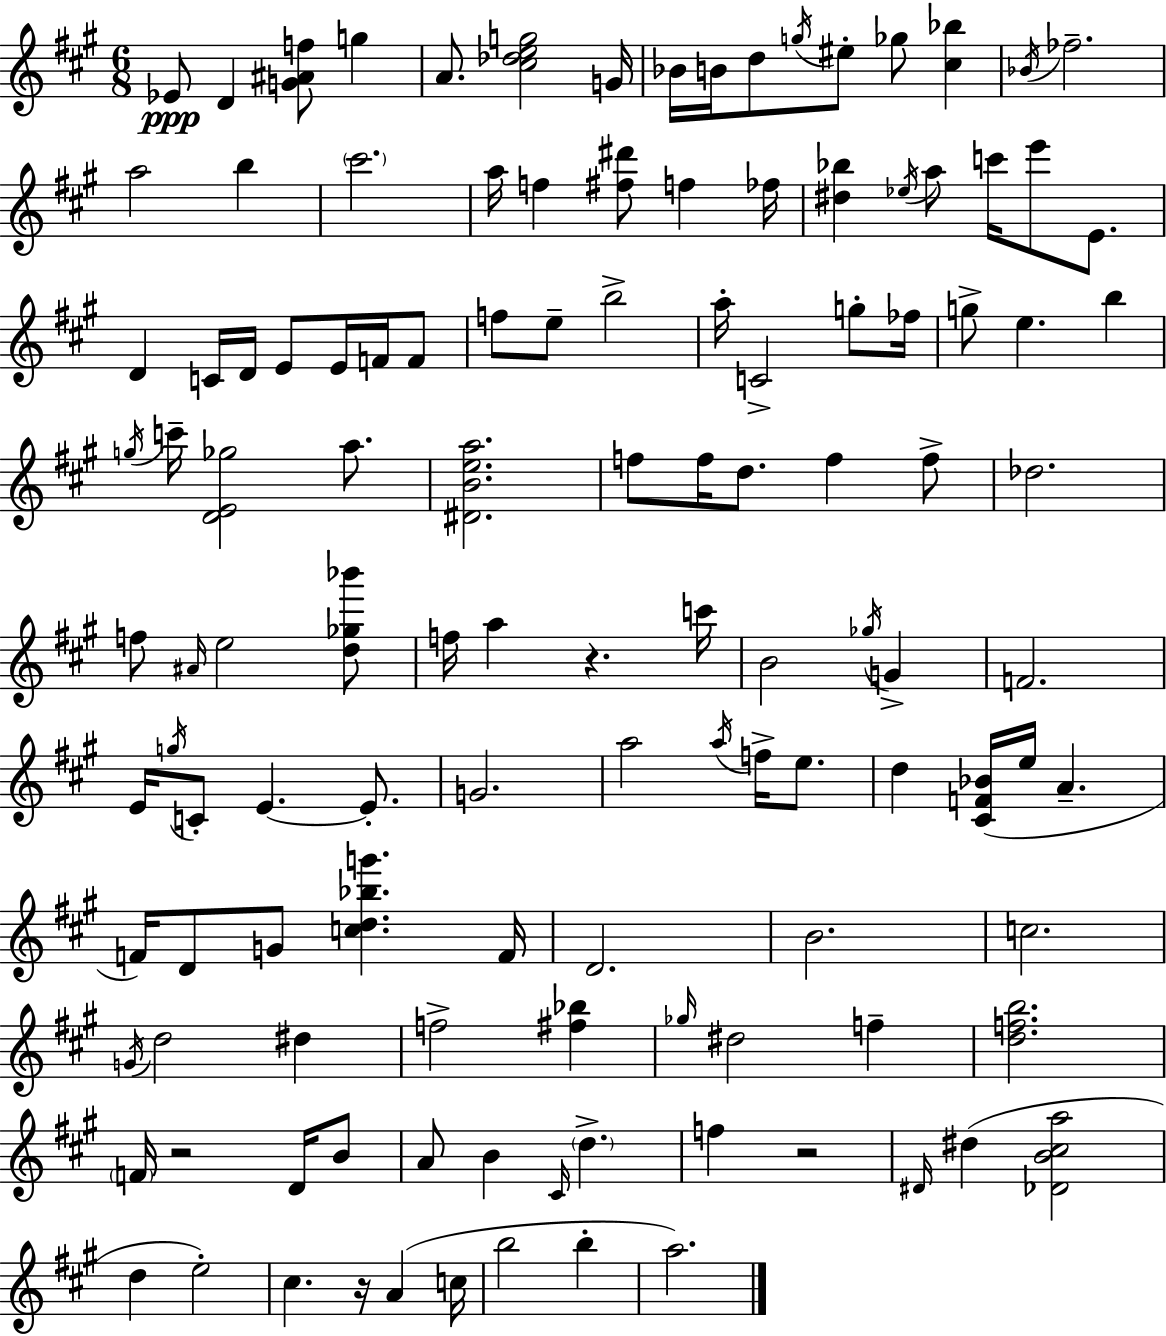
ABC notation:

X:1
T:
M:6/8
L:1/8
K:A
!ppp!_E D2 [=G^A=f] =g2 | A3/2 [c_de=g]4 =G/2 | _B/2 =B/2 d {/=g/2} .^e _g [c_b]2 | {/_B/2} !tenuto!_f6 |
a4 b2 | c'6 | a/2 =f2 [^f^d'] =f2 _f/2 | [^d_b]2 {/_e/2} a =c'/2 =e' =E3/2 |
D2 =C/2 D/2 E E/2 =F/2 =F | =f !tenuto!e !accent!b4 | .a/2 !accent!=C4 .=g _f/2 | !accent!=g e3 b2 |
{/=g/2} !tenuto!=c'/2 [DE_g]4 a3/2 | [^DBea]6 | =f =f/2 d3/2 =f2 !accent!=f | _d6 |
=f {^A/2} e4 [d_g_b'] | =f/2 a2 z3 =c'/2 | B4 {/_g/2} !accent!=G2 | =F6 |
E/2 {/=g/2} .=C E3- .E3/2 | =G6 | a4 {/a/2} !accent!=f/2 e3/2 | d2 ([C=F_B]/2 e/2 !tenuto!A3 |
=F/2) D =G [=cd_b=g']3 =F/2 | D6 | B6 | =c6 |
{/=G/2} d4 ^d2 | !accent!=f4 [^f_b]2 | {_g/2} ^d4 !tenuto!=f2 | [d=fb]6 |
=F/2 z4 D/2 B | A B2 {C/2} !accent!d3 | =f2 z4 | {^D/2} (^d2 [_DBca]4 |
d2 .e4) | c3 z/2 (A2 =c/2 | b4 .b2 | a6) |]